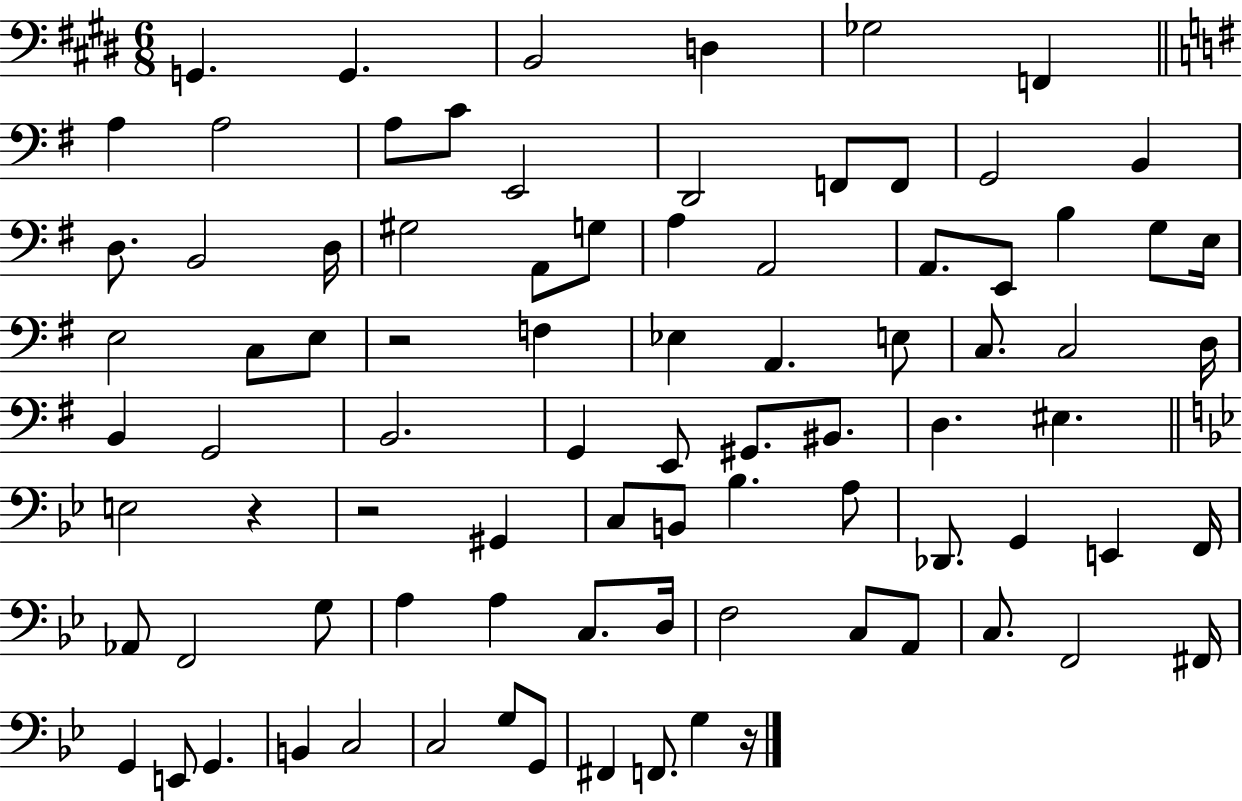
{
  \clef bass
  \numericTimeSignature
  \time 6/8
  \key e \major
  g,4. g,4. | b,2 d4 | ges2 f,4 | \bar "||" \break \key e \minor a4 a2 | a8 c'8 e,2 | d,2 f,8 f,8 | g,2 b,4 | \break d8. b,2 d16 | gis2 a,8 g8 | a4 a,2 | a,8. e,8 b4 g8 e16 | \break e2 c8 e8 | r2 f4 | ees4 a,4. e8 | c8. c2 d16 | \break b,4 g,2 | b,2. | g,4 e,8 gis,8. bis,8. | d4. eis4. | \break \bar "||" \break \key bes \major e2 r4 | r2 gis,4 | c8 b,8 bes4. a8 | des,8. g,4 e,4 f,16 | \break aes,8 f,2 g8 | a4 a4 c8. d16 | f2 c8 a,8 | c8. f,2 fis,16 | \break g,4 e,8 g,4. | b,4 c2 | c2 g8 g,8 | fis,4 f,8. g4 r16 | \break \bar "|."
}